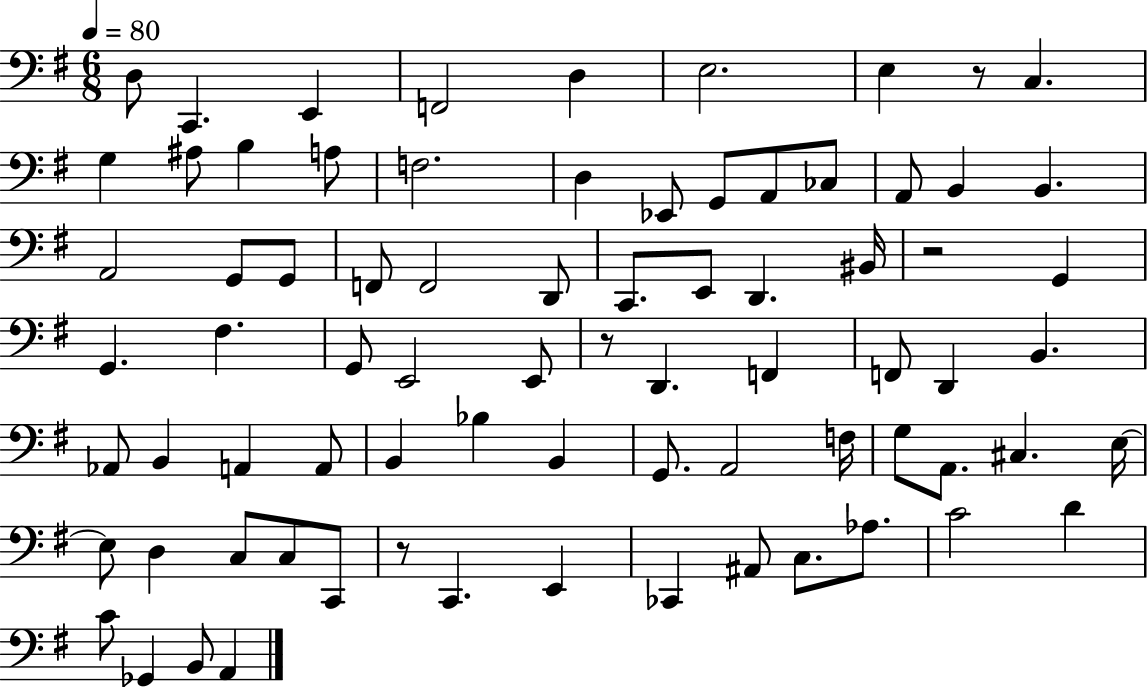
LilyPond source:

{
  \clef bass
  \numericTimeSignature
  \time 6/8
  \key g \major
  \tempo 4 = 80
  d8 c,4. e,4 | f,2 d4 | e2. | e4 r8 c4. | \break g4 ais8 b4 a8 | f2. | d4 ees,8 g,8 a,8 ces8 | a,8 b,4 b,4. | \break a,2 g,8 g,8 | f,8 f,2 d,8 | c,8. e,8 d,4. bis,16 | r2 g,4 | \break g,4. fis4. | g,8 e,2 e,8 | r8 d,4. f,4 | f,8 d,4 b,4. | \break aes,8 b,4 a,4 a,8 | b,4 bes4 b,4 | g,8. a,2 f16 | g8 a,8. cis4. e16~ | \break e8 d4 c8 c8 c,8 | r8 c,4. e,4 | ces,4 ais,8 c8. aes8. | c'2 d'4 | \break c'8 ges,4 b,8 a,4 | \bar "|."
}